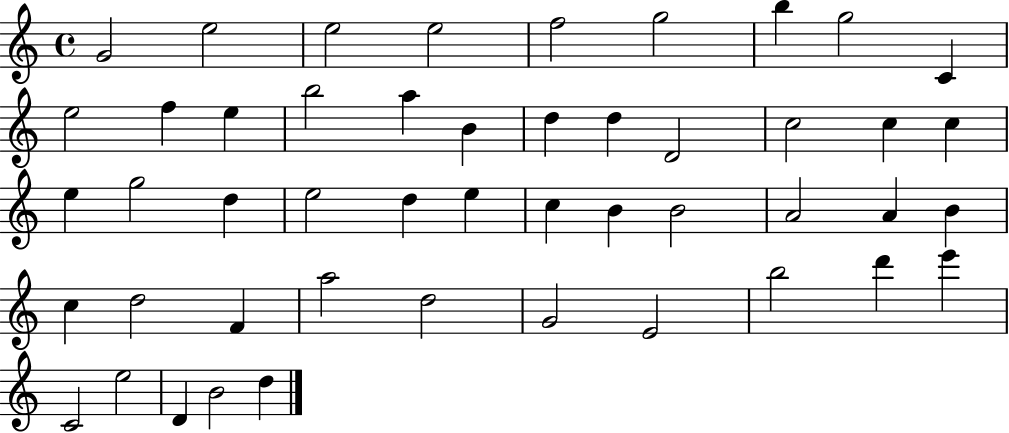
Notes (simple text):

G4/h E5/h E5/h E5/h F5/h G5/h B5/q G5/h C4/q E5/h F5/q E5/q B5/h A5/q B4/q D5/q D5/q D4/h C5/h C5/q C5/q E5/q G5/h D5/q E5/h D5/q E5/q C5/q B4/q B4/h A4/h A4/q B4/q C5/q D5/h F4/q A5/h D5/h G4/h E4/h B5/h D6/q E6/q C4/h E5/h D4/q B4/h D5/q